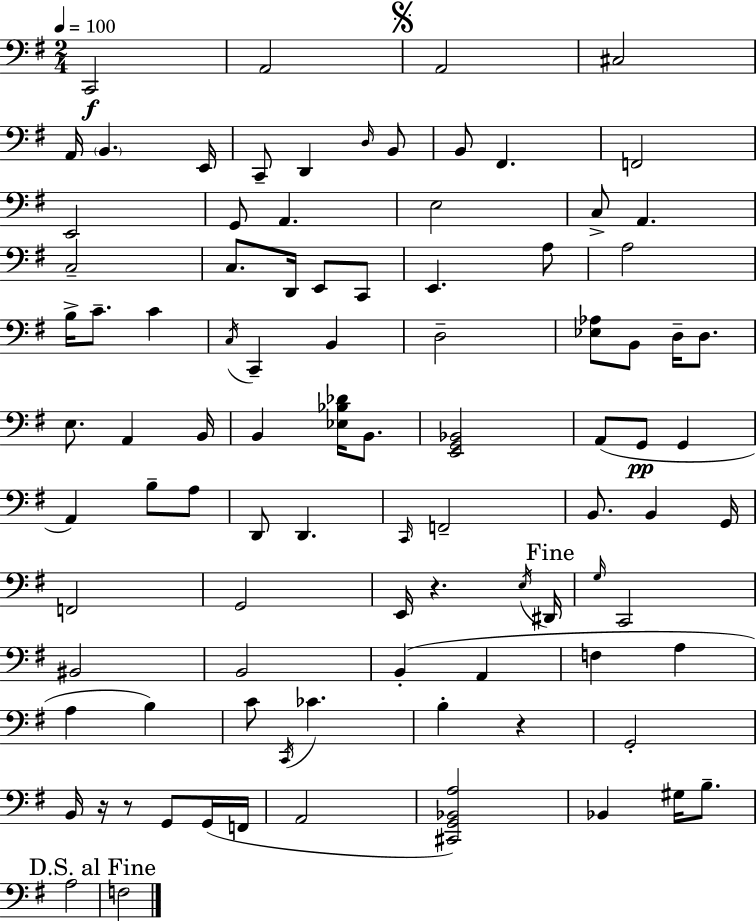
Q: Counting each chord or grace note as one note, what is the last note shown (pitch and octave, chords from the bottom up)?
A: F3